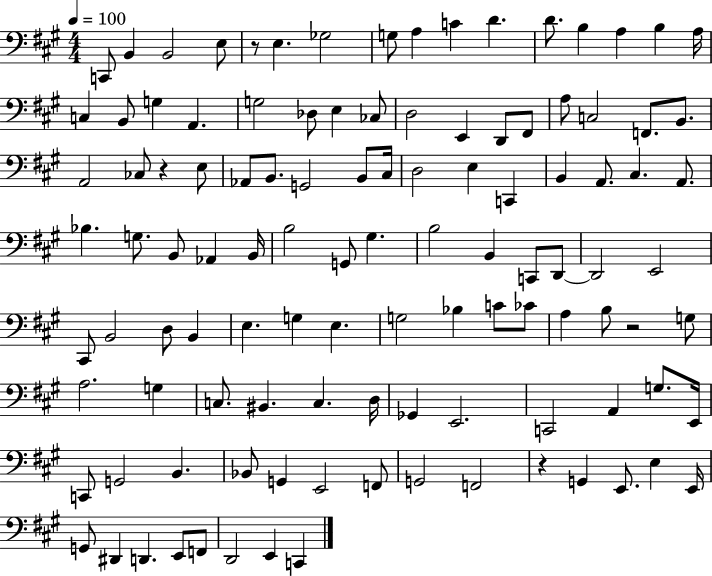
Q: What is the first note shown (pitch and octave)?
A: C2